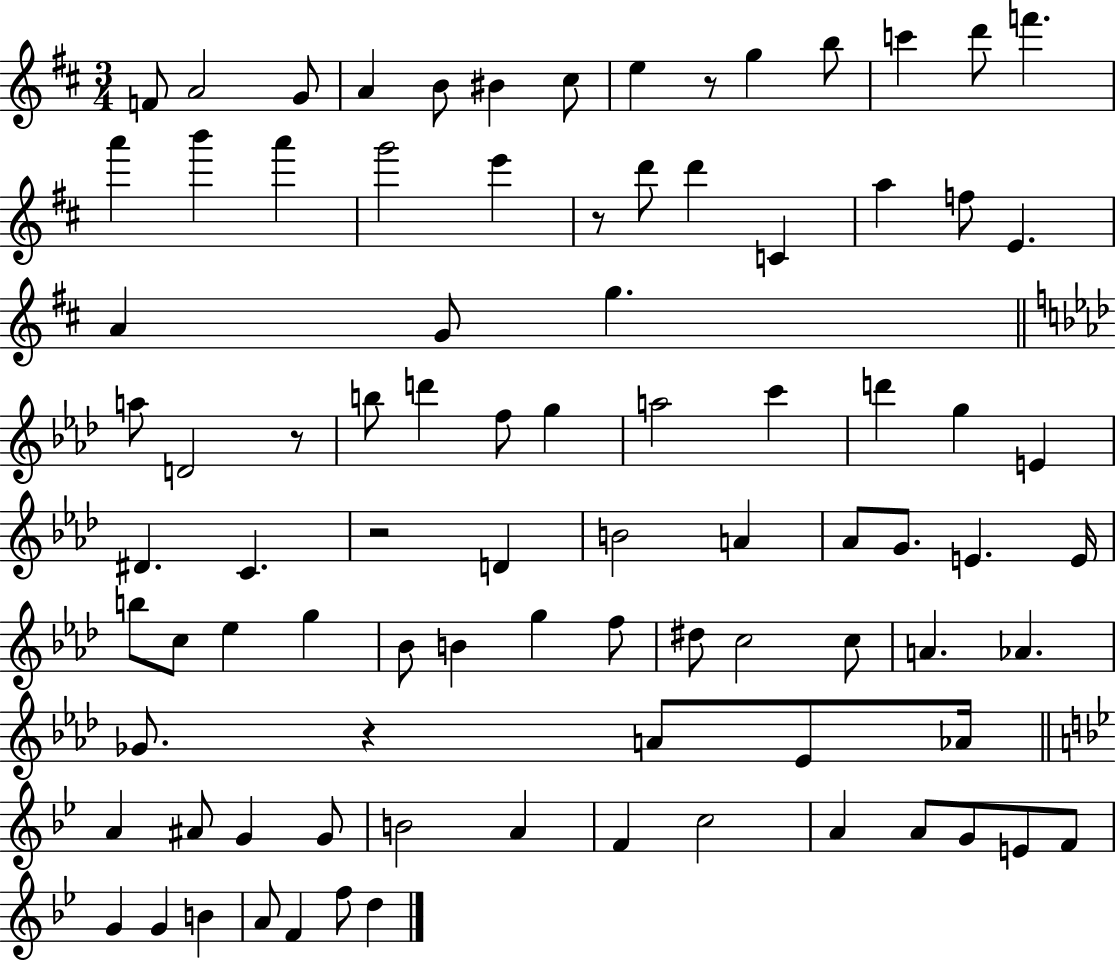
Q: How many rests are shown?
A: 5